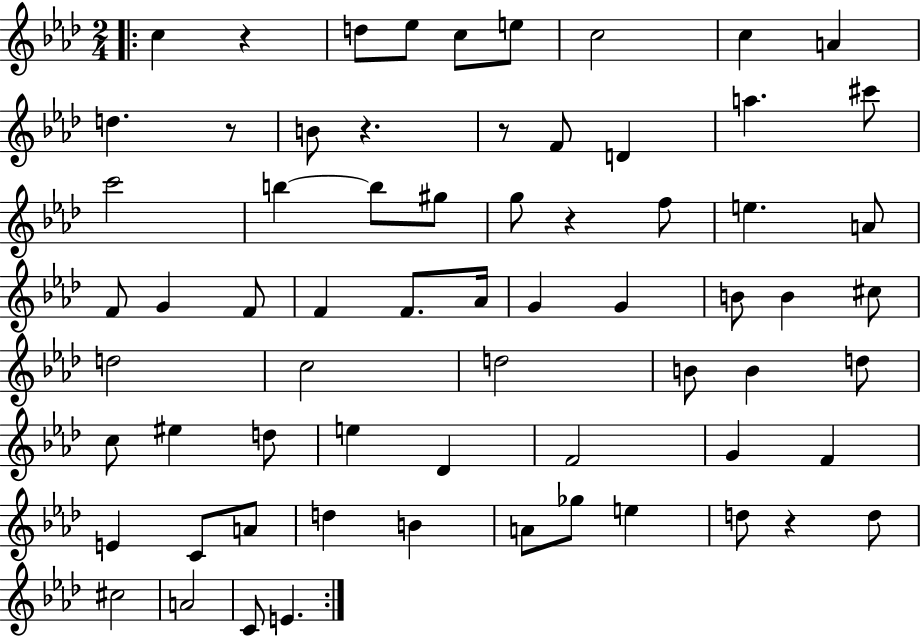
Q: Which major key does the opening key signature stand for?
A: Ab major